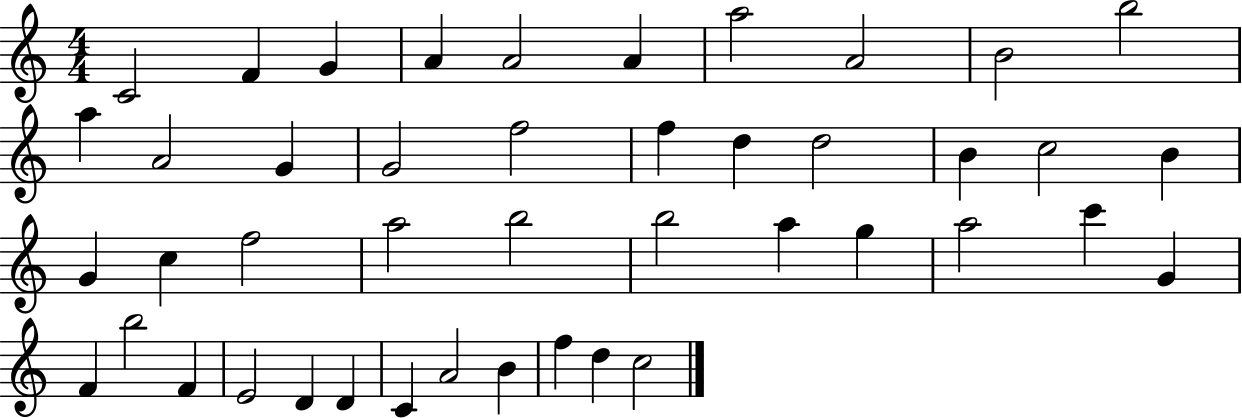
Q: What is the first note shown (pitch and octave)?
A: C4